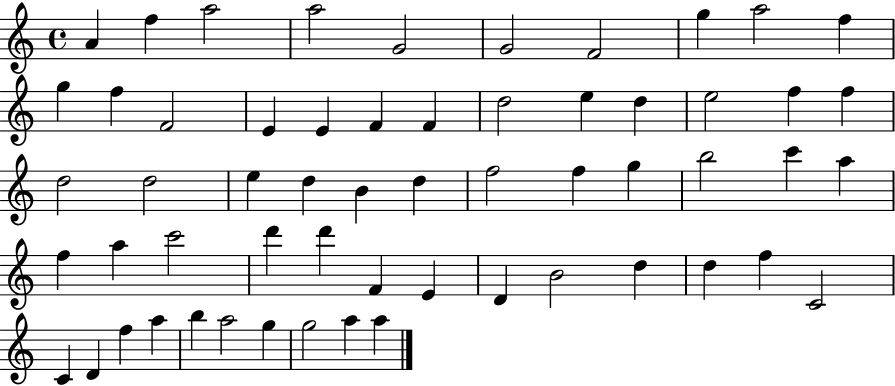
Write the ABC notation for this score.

X:1
T:
M:C
L:1/8
K:C
A2 f2 a4 | a4 G4 | G4 F4 | g2 a4 f2 |
g2 f2 F4 | E2 E2 F2 F2 | d4 e2 d2 | e4 f2 f2 |
d4 d4 | e2 d2 B2 d2 | f4 f2 g2 | b4 c'2 a2 |
f2 a2 c'4 | d'2 d'2 F2 E2 | D2 B4 d2 | d2 f2 C4 |
C2 D2 f2 a2 | b2 a4 g2 | g4 a2 a2 |]